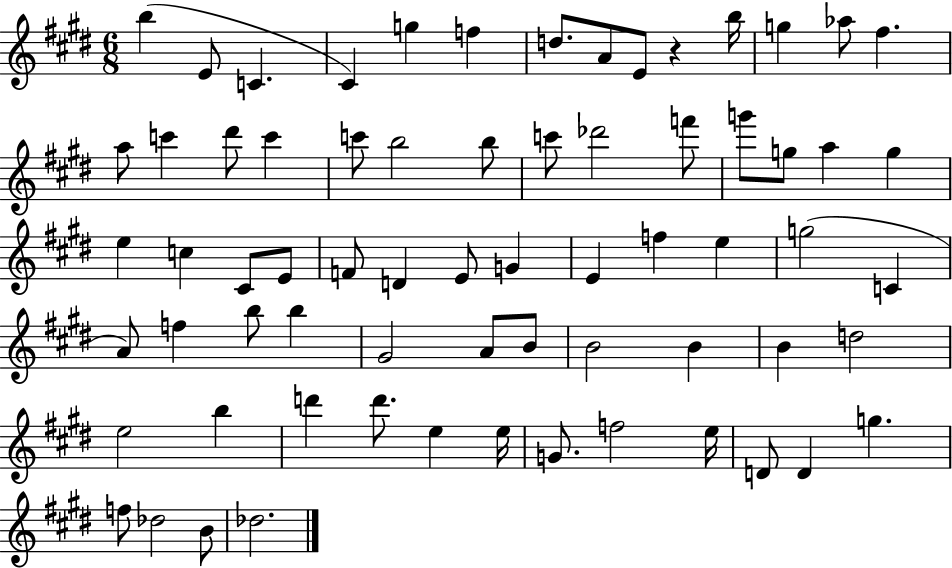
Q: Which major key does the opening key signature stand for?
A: E major